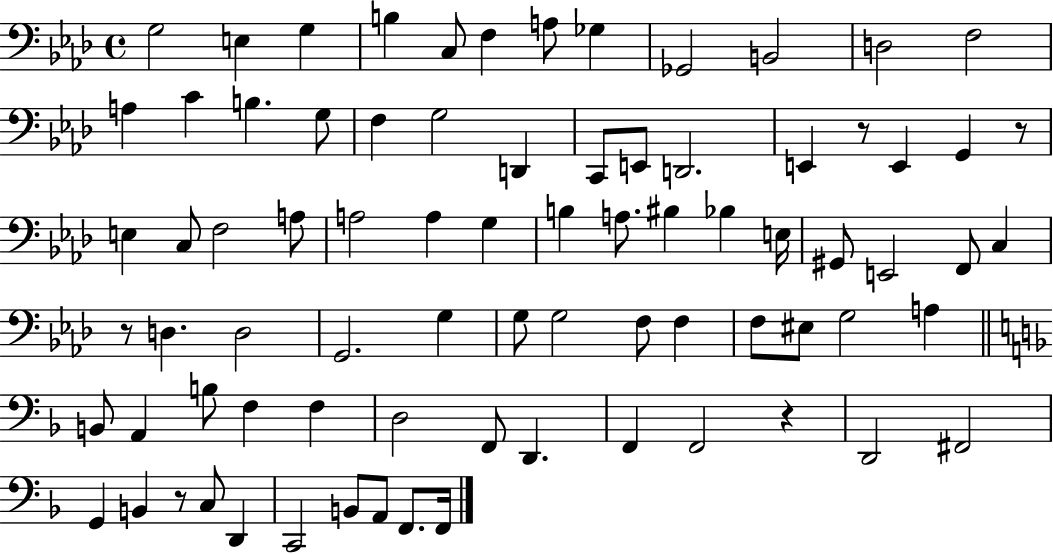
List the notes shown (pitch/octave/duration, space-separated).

G3/h E3/q G3/q B3/q C3/e F3/q A3/e Gb3/q Gb2/h B2/h D3/h F3/h A3/q C4/q B3/q. G3/e F3/q G3/h D2/q C2/e E2/e D2/h. E2/q R/e E2/q G2/q R/e E3/q C3/e F3/h A3/e A3/h A3/q G3/q B3/q A3/e. B#3/q Bb3/q E3/s G#2/e E2/h F2/e C3/q R/e D3/q. D3/h G2/h. G3/q G3/e G3/h F3/e F3/q F3/e E#3/e G3/h A3/q B2/e A2/q B3/e F3/q F3/q D3/h F2/e D2/q. F2/q F2/h R/q D2/h F#2/h G2/q B2/q R/e C3/e D2/q C2/h B2/e A2/e F2/e. F2/s